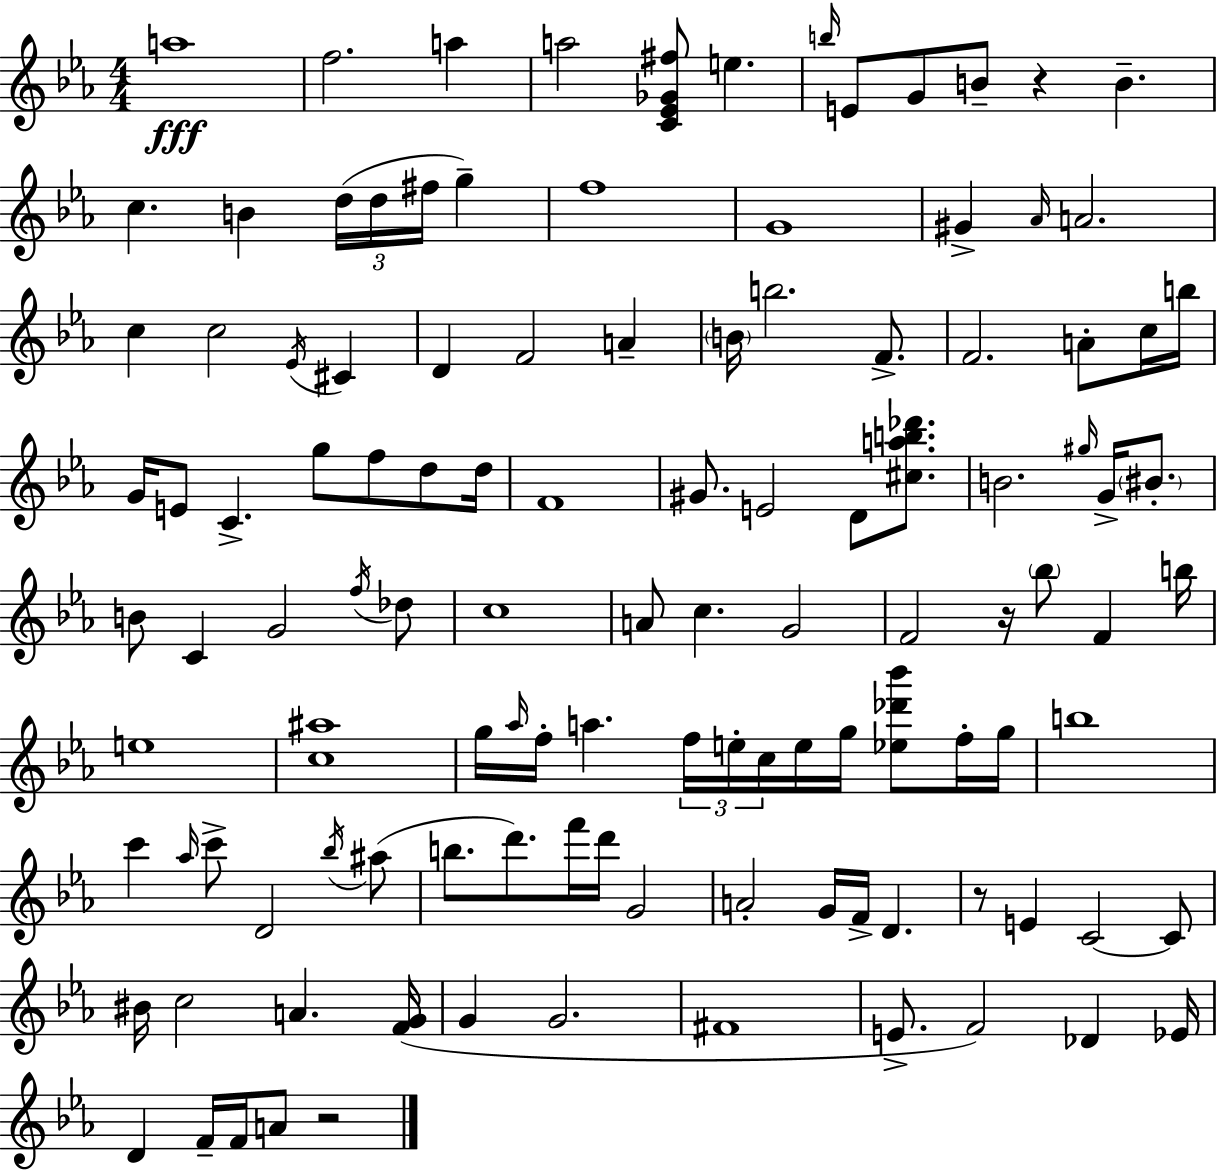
{
  \clef treble
  \numericTimeSignature
  \time 4/4
  \key ees \major
  a''1\fff | f''2. a''4 | a''2 <c' ees' ges' fis''>8 e''4. | \grace { b''16 } e'8 g'8 b'8-- r4 b'4.-- | \break c''4. b'4 \tuplet 3/2 { d''16( d''16 fis''16 } g''4--) | f''1 | g'1 | gis'4-> \grace { aes'16 } a'2. | \break c''4 c''2 \acciaccatura { ees'16 } cis'4 | d'4 f'2 a'4-- | \parenthesize b'16 b''2. f'8.-> | f'2. a'8-. c''16 b''16 | \break g'16 e'8 c'4.-> g''8 f''8 d''8 d''16 | f'1 | gis'8. e'2 d'8 <cis'' a'' b'' des'''>8. | b'2. \grace { gis''16 } g'16-> \parenthesize bis'8.-. | \break b'8 c'4 g'2 \acciaccatura { f''16 } des''8 | c''1 | a'8 c''4. g'2 | f'2 r16 \parenthesize bes''8 f'4 b''16 | \break e''1 | <c'' ais''>1 | g''16 \grace { aes''16 } f''16-. a''4. \tuplet 3/2 { f''16 e''16-. c''16 } e''16 g''16 <ees'' des''' bes'''>8 f''16-. g''16 | b''1 | \break c'''4 \grace { aes''16 } c'''8-> d'2 \acciaccatura { bes''16 }( ais''8 | b''8. d'''8.) f'''16 d'''16 g'2 | a'2-. g'16 f'16-> d'4. | r8 e'4 c'2~ c'8 | \break bis'16 c''2 a'4. <f' g'>16( | g'4 g'2. | fis'1 | e'8.-> f'2) des'4 ees'16 | \break d'4 f'16-- f'16 a'8 r2 | \bar "|."
}